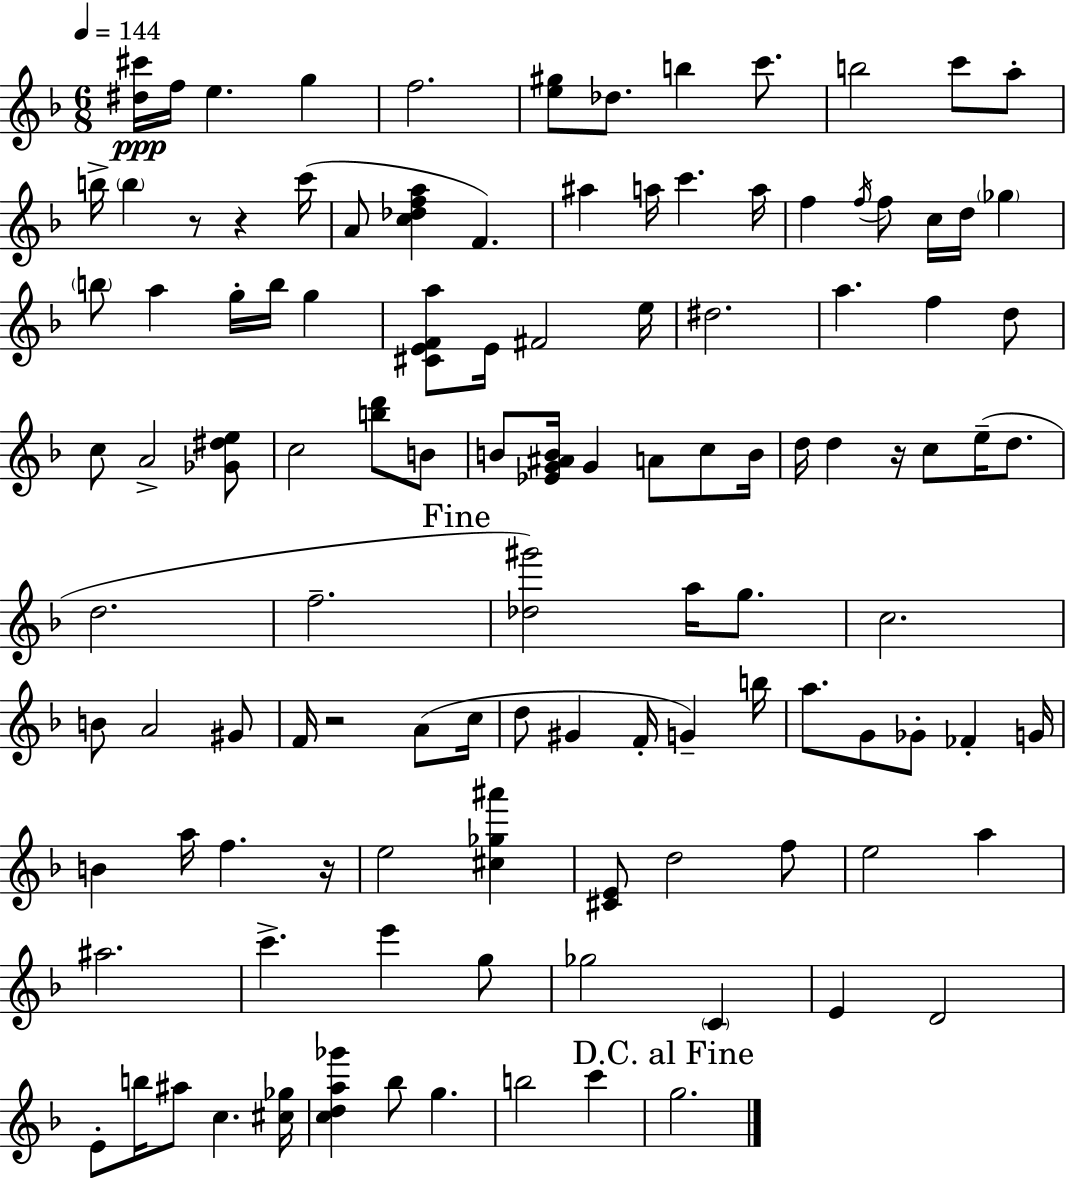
{
  \clef treble
  \numericTimeSignature
  \time 6/8
  \key d \minor
  \tempo 4 = 144
  <dis'' cis'''>16\ppp f''16 e''4. g''4 | f''2. | <e'' gis''>8 des''8. b''4 c'''8. | b''2 c'''8 a''8-. | \break b''16-> \parenthesize b''4 r8 r4 c'''16( | a'8 <c'' des'' f'' a''>4 f'4.) | ais''4 a''16 c'''4. a''16 | f''4 \acciaccatura { f''16 } f''8 c''16 d''16 \parenthesize ges''4 | \break \parenthesize b''8 a''4 g''16-. b''16 g''4 | <cis' e' f' a''>8 e'16 fis'2 e''16 | dis''2. | a''4. f''4 d''8 | \break c''8 a'2-> <ges' dis'' e''>8 | c''2 <b'' d'''>8 b'8 | b'8 <ees' g' ais' b'>16 g'4 a'8 c''8 b'16 | d''16 d''4 r16 c''8 e''16--( d''8. | \break d''2. | f''2.-- | \once \override Score.RehearsalMark.break-visibility = #begin-of-line-invisible \once \override Score.RehearsalMark.self-alignment-X = #RIGHT \mark "Fine" <des'' gis'''>2) a''16 g''8. | c''2. | \break b'8 a'2 gis'8 | f'16 r2 a'8( c''16 | d''8 gis'4 f'16-. g'4--) b''16 | a''8. g'8 ges'8-. fes'4-. g'16 | \break b'4 a''16 f''4. r16 | e''2 <cis'' ges'' ais'''>4 | <cis' e'>8 d''2 f''8 | e''2 a''4 | \break ais''2. | c'''4.-> e'''4 g''8 | ges''2 \parenthesize c'4 | e'4 d'2 | \break e'8-. b''16 ais''8 c''4. <cis'' ges''>16 | <c'' d'' a'' ges'''>4 bes''8 g''4. | b''2 c'''4 | g''2. | \break \once \override Score.RehearsalMark.break-visibility = #begin-of-line-invisible \once \override Score.RehearsalMark.self-alignment-X = #RIGHT \mark "D.C. al Fine" \bar "|."
}